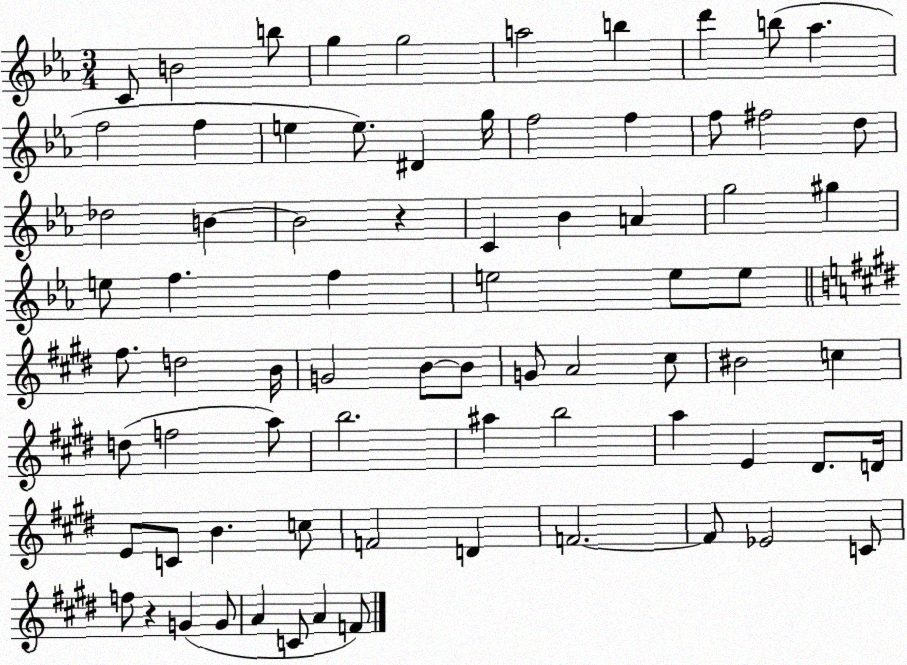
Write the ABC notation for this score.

X:1
T:
M:3/4
L:1/8
K:Eb
C =B4 =b | g2 g4 | =a4 =b2 | d'2 (=b a3 |
f4 f2 | =e2 =e3/2) ^D2 g/2 | f4 f2 | f ^f4 d |
_d4 =B2- | =B4 z2 | C2 B2 =A2 | g4 ^g2 |
=e f3 f2 | =e4 =e =e ||
K:E
f3/2 =d4 B/2 | =G4 B- B | =G A4 c | ^B4 =c2 |
(=d =f4 a) | b6 | ^a2 b4 | a2 E2 D3/2 =D/2 |
E =C B3 =c | =F4 =D2 | =F6- | =F _E4 =C |
=f z2 (=G2 =G | A2 =C A2 =F) |]